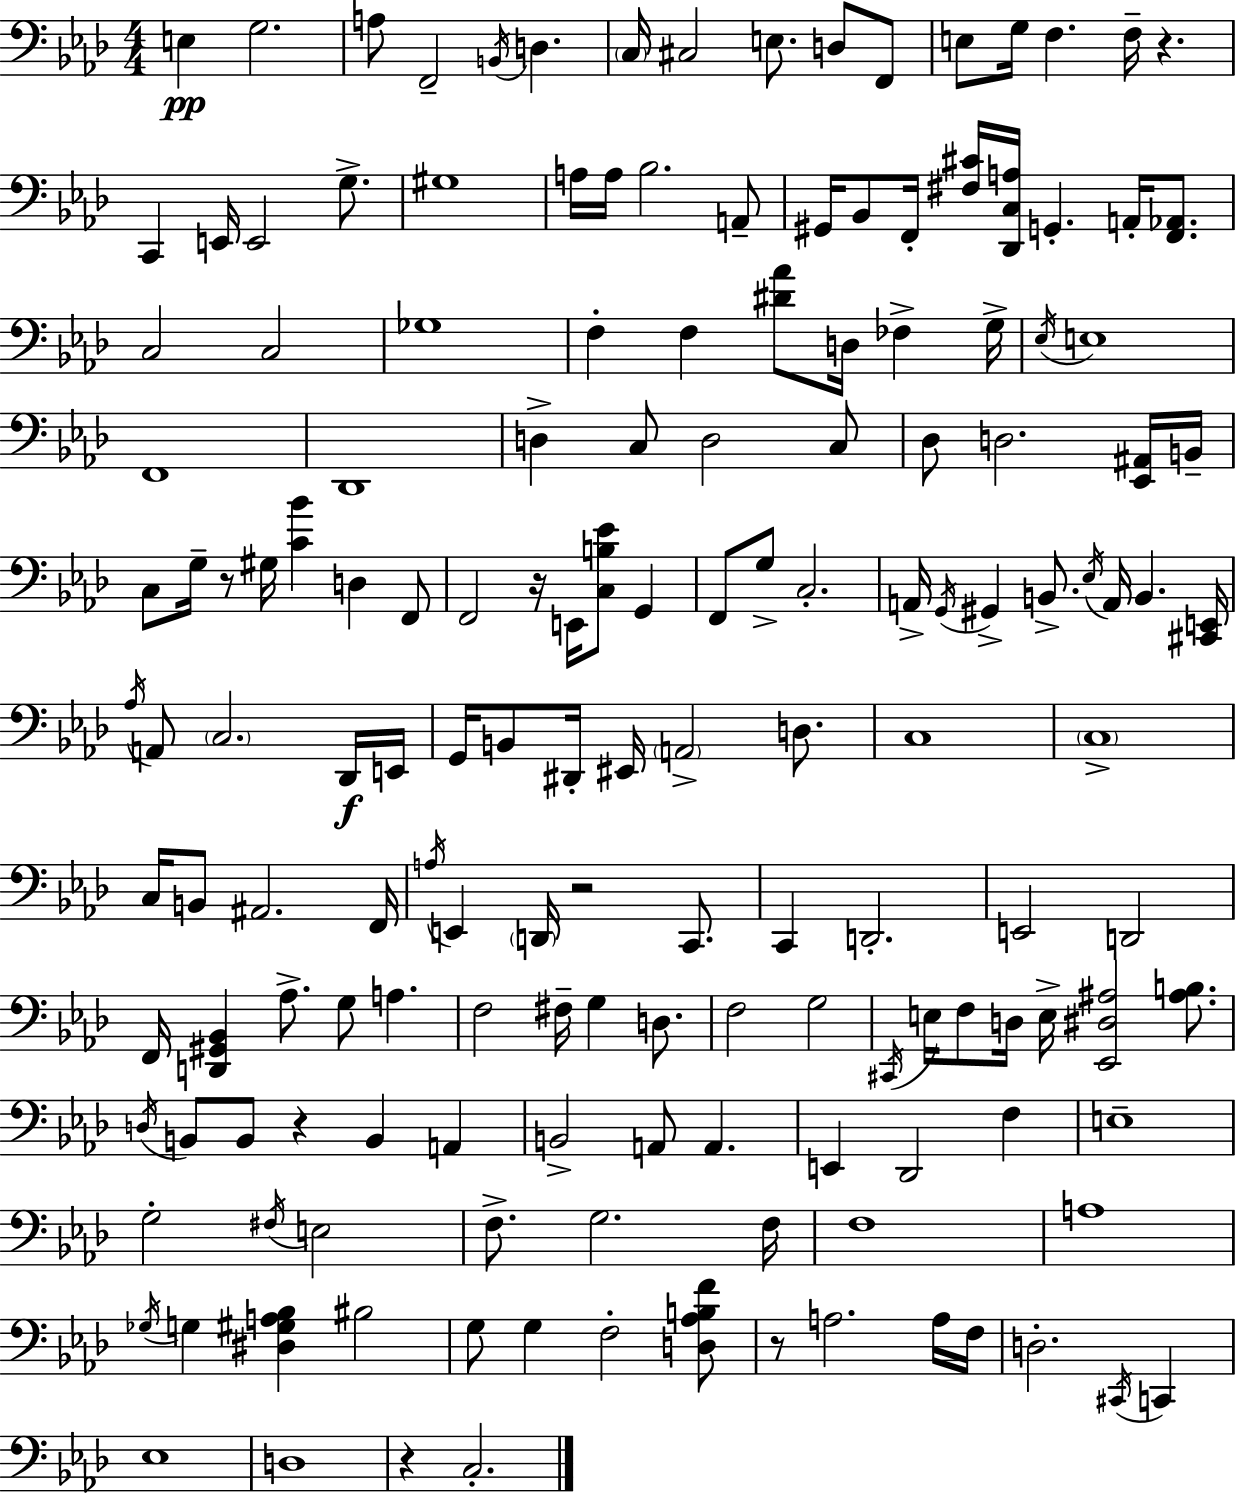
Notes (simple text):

E3/q G3/h. A3/e F2/h {B2/s} D3/q. C3/s C#3/h E3/e. D3/e F2/e E3/e G3/s F3/q. F3/s R/q. C2/q E2/s E2/h G3/e. G#3/w A3/s A3/s Bb3/h. A2/e G#2/s Bb2/e F2/s [F#3,C#4]/s [Db2,C3,A3]/s G2/q. A2/s [F2,Ab2]/e. C3/h C3/h Gb3/w F3/q F3/q [D#4,Ab4]/e D3/s Fb3/q G3/s {Eb3/s} E3/w F2/w Db2/w D3/q C3/e D3/h C3/e Db3/e D3/h. [Eb2,A#2]/s B2/s C3/e G3/s R/e G#3/s [C4,Bb4]/q D3/q F2/e F2/h R/s E2/s [C3,B3,Eb4]/e G2/q F2/e G3/e C3/h. A2/s {G2/s} G#2/q B2/e. {Eb3/s} A2/s B2/q. [C#2,E2]/s {Ab3/s} A2/e C3/h. Db2/s E2/s G2/s B2/e D#2/s E#2/s A2/h D3/e. C3/w C3/w C3/s B2/e A#2/h. F2/s {A3/s} E2/q D2/s R/h C2/e. C2/q D2/h. E2/h D2/h F2/s [D2,G#2,Bb2]/q Ab3/e. G3/e A3/q. F3/h F#3/s G3/q D3/e. F3/h G3/h {C#2/s} E3/s F3/e D3/s E3/s [Eb2,D#3,A#3]/h [A#3,B3]/e. {D3/s} B2/e B2/e R/q B2/q A2/q B2/h A2/e A2/q. E2/q Db2/h F3/q E3/w G3/h {F#3/s} E3/h F3/e. G3/h. F3/s F3/w A3/w {Gb3/s} G3/q [D#3,G#3,A3,Bb3]/q B#3/h G3/e G3/q F3/h [D3,Ab3,B3,F4]/e R/e A3/h. A3/s F3/s D3/h. {C#2/s} C2/q Eb3/w D3/w R/q C3/h.